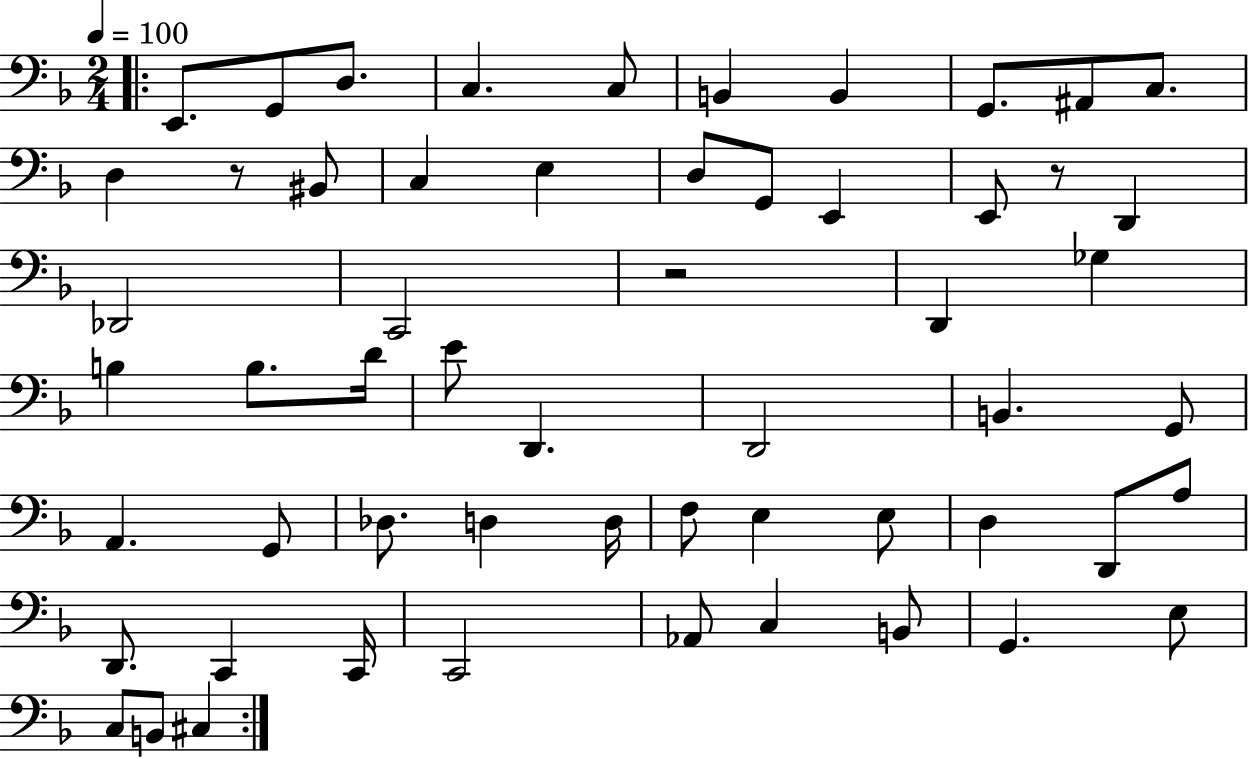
X:1
T:
M:2/4
L:1/8
Q:1/4=100
K:F clef=bass
|: E,,3/2 G,, D,3/2 | C,3 C, | =B,,2 =B,,2 | G,,3/2 ^A,, C,3/2 |
D,2 z ^B,, | C,2 E,2 | D, G,, E,,2 | E,, z D,,2 |
_D,,4 | C,,4 | z4 | D,,2 _G,2 |
=B,2 =B,3/2 D/2 | E D,,3 | D,,4 | =B,,3 G,, |
A,,3 G,, | _D,3/2 =D,2 =D,/2 | F, E,2 E, | D,2 D,, A, |
D,,3/2 C,,2 C,,/2 | C,,4 | _A,, C,2 =B,, | G,,3 E, |
C, =B,, ^C,2 :|